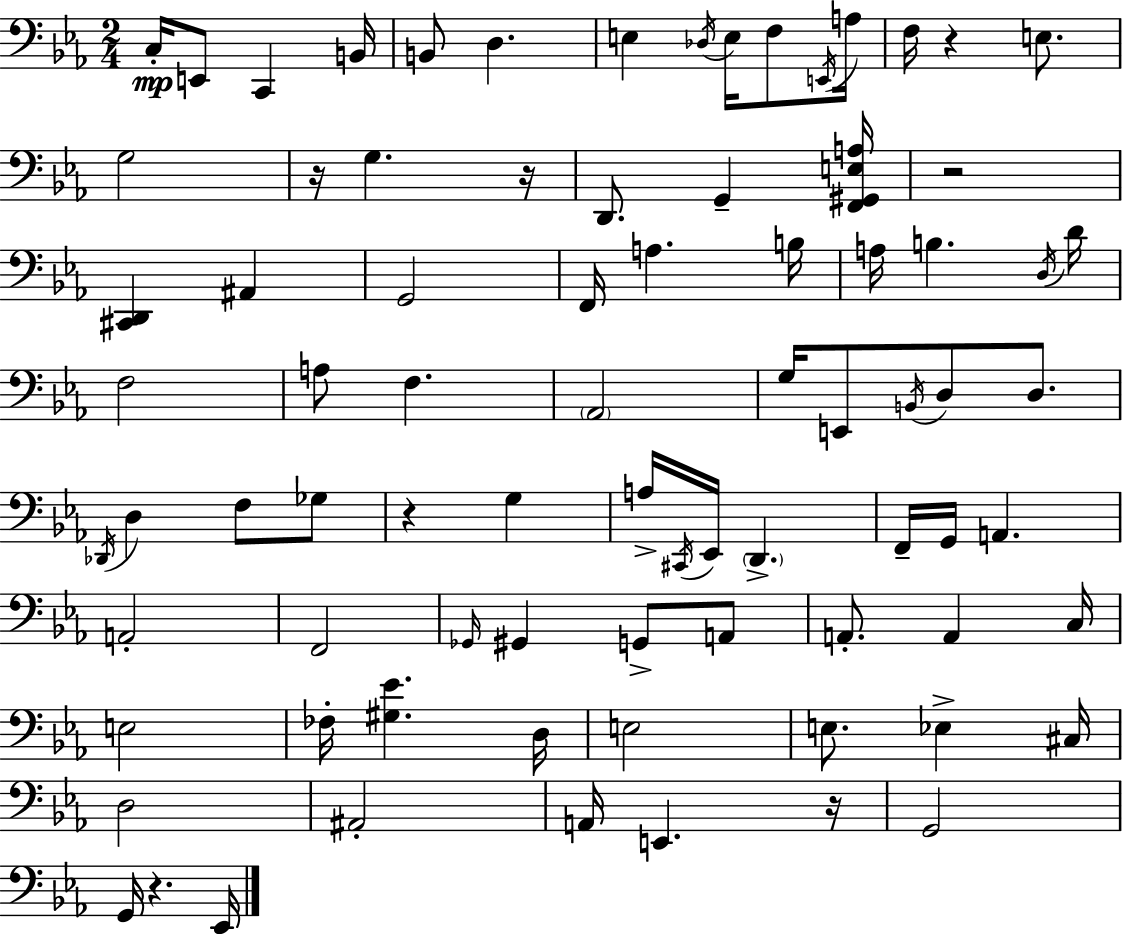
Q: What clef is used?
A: bass